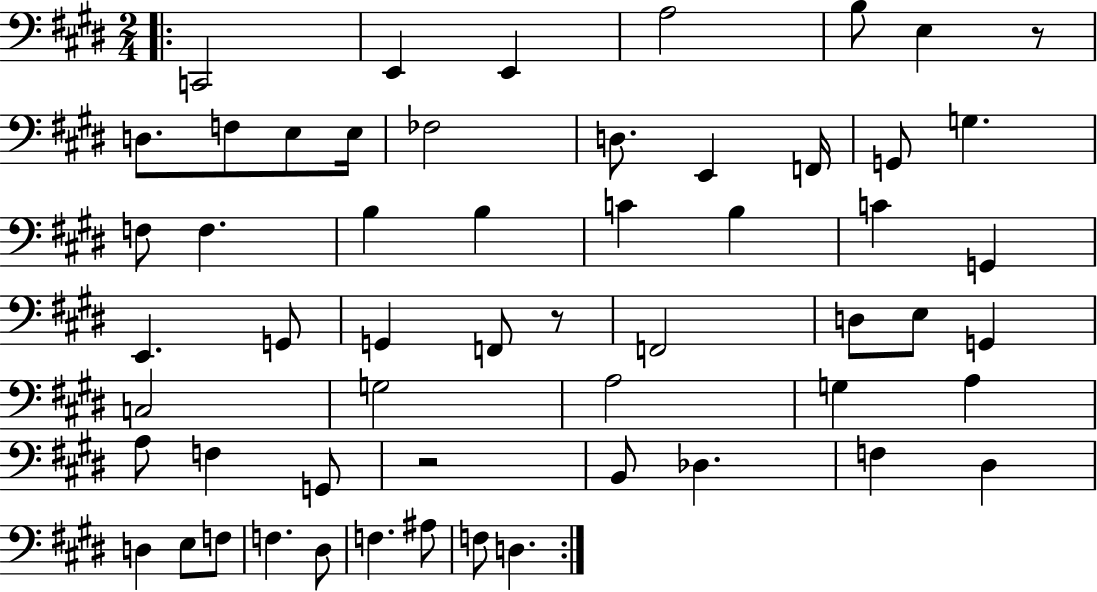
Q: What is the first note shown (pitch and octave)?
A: C2